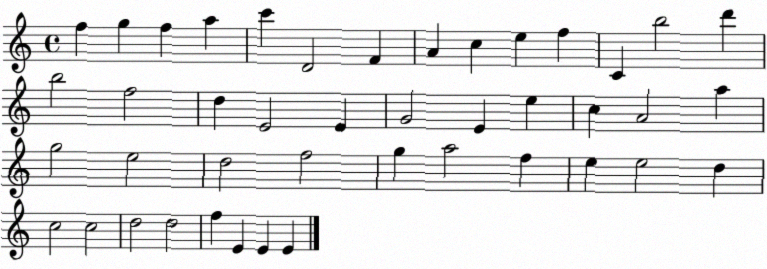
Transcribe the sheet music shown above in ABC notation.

X:1
T:
M:C
L:1/8
K:C
f2 g2 f2 a2 | c'2 D4 F2 | A2 c2 e2 f2 | C2 b4 d'2 |
b4 f4 | d2 E4 E2 | G4 E2 e2 | c2 A4 a2 |
g4 e4 | d4 f4 | g2 a4 f2 | e2 e4 d2 |
c4 c4 | d4 d4 | f2 E2 E2 E2 |]